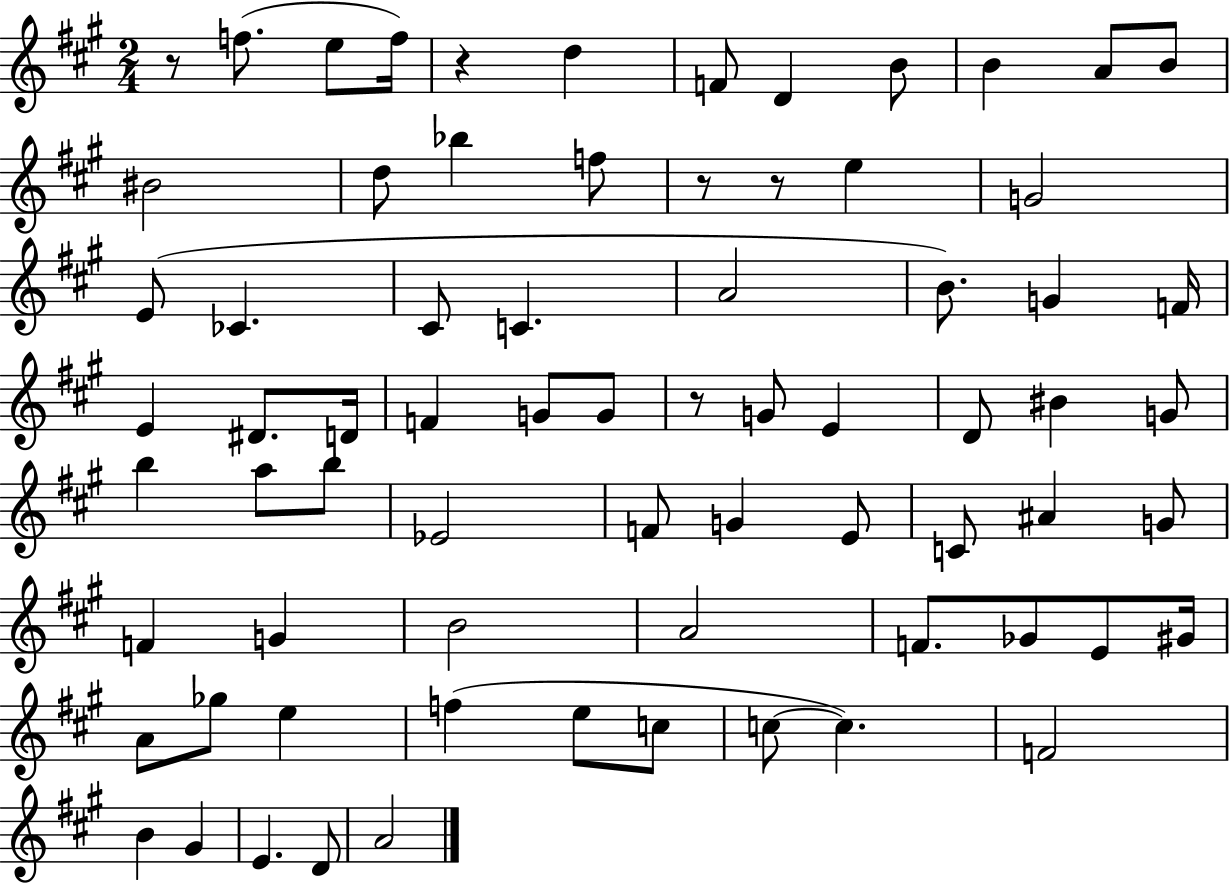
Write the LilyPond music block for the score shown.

{
  \clef treble
  \numericTimeSignature
  \time 2/4
  \key a \major
  r8 f''8.( e''8 f''16) | r4 d''4 | f'8 d'4 b'8 | b'4 a'8 b'8 | \break bis'2 | d''8 bes''4 f''8 | r8 r8 e''4 | g'2 | \break e'8( ces'4. | cis'8 c'4. | a'2 | b'8.) g'4 f'16 | \break e'4 dis'8. d'16 | f'4 g'8 g'8 | r8 g'8 e'4 | d'8 bis'4 g'8 | \break b''4 a''8 b''8 | ees'2 | f'8 g'4 e'8 | c'8 ais'4 g'8 | \break f'4 g'4 | b'2 | a'2 | f'8. ges'8 e'8 gis'16 | \break a'8 ges''8 e''4 | f''4( e''8 c''8 | c''8~ c''4.) | f'2 | \break b'4 gis'4 | e'4. d'8 | a'2 | \bar "|."
}